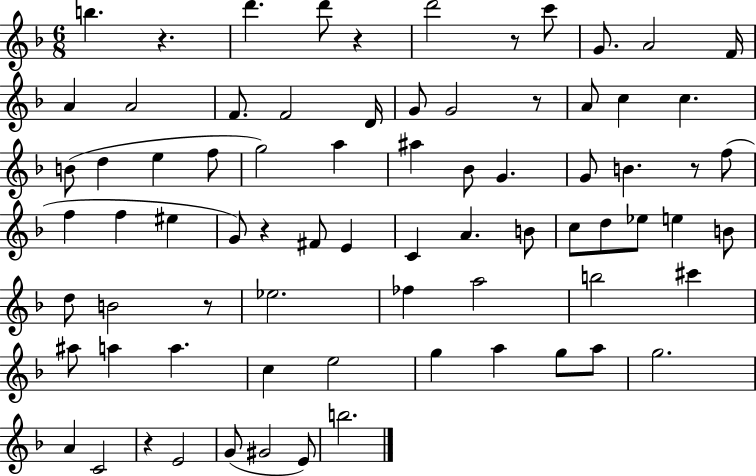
{
  \clef treble
  \numericTimeSignature
  \time 6/8
  \key f \major
  b''4. r4. | d'''4. d'''8 r4 | d'''2 r8 c'''8 | g'8. a'2 f'16 | \break a'4 a'2 | f'8. f'2 d'16 | g'8 g'2 r8 | a'8 c''4 c''4. | \break b'8( d''4 e''4 f''8 | g''2) a''4 | ais''4 bes'8 g'4. | g'8 b'4. r8 f''8( | \break f''4 f''4 eis''4 | g'8) r4 fis'8 e'4 | c'4 a'4. b'8 | c''8 d''8 ees''8 e''4 b'8 | \break d''8 b'2 r8 | ees''2. | fes''4 a''2 | b''2 cis'''4 | \break ais''8 a''4 a''4. | c''4 e''2 | g''4 a''4 g''8 a''8 | g''2. | \break a'4 c'2 | r4 e'2 | g'8( gis'2 e'8) | b''2. | \break \bar "|."
}